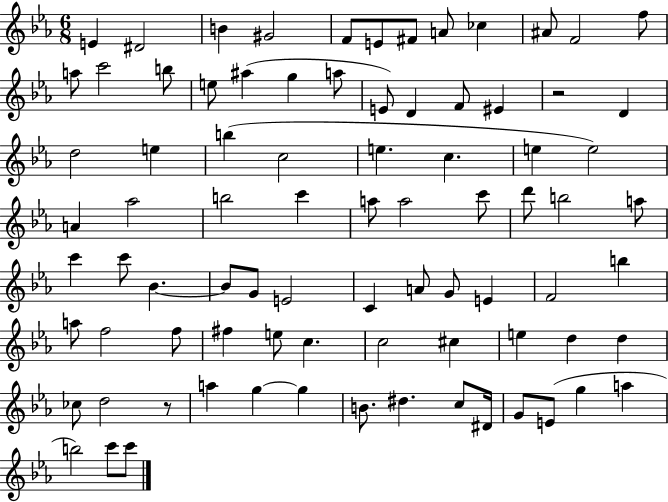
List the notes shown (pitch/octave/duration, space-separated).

E4/q D#4/h B4/q G#4/h F4/e E4/e F#4/e A4/e Cb5/q A#4/e F4/h F5/e A5/e C6/h B5/e E5/e A#5/q G5/q A5/e E4/e D4/q F4/e E#4/q R/h D4/q D5/h E5/q B5/q C5/h E5/q. C5/q. E5/q E5/h A4/q Ab5/h B5/h C6/q A5/e A5/h C6/e D6/e B5/h A5/e C6/q C6/e Bb4/q. Bb4/e G4/e E4/h C4/q A4/e G4/e E4/q F4/h B5/q A5/e F5/h F5/e F#5/q E5/e C5/q. C5/h C#5/q E5/q D5/q D5/q Cb5/e D5/h R/e A5/q G5/q G5/q B4/e. D#5/q. C5/e D#4/s G4/e E4/e G5/q A5/q B5/h C6/e C6/e